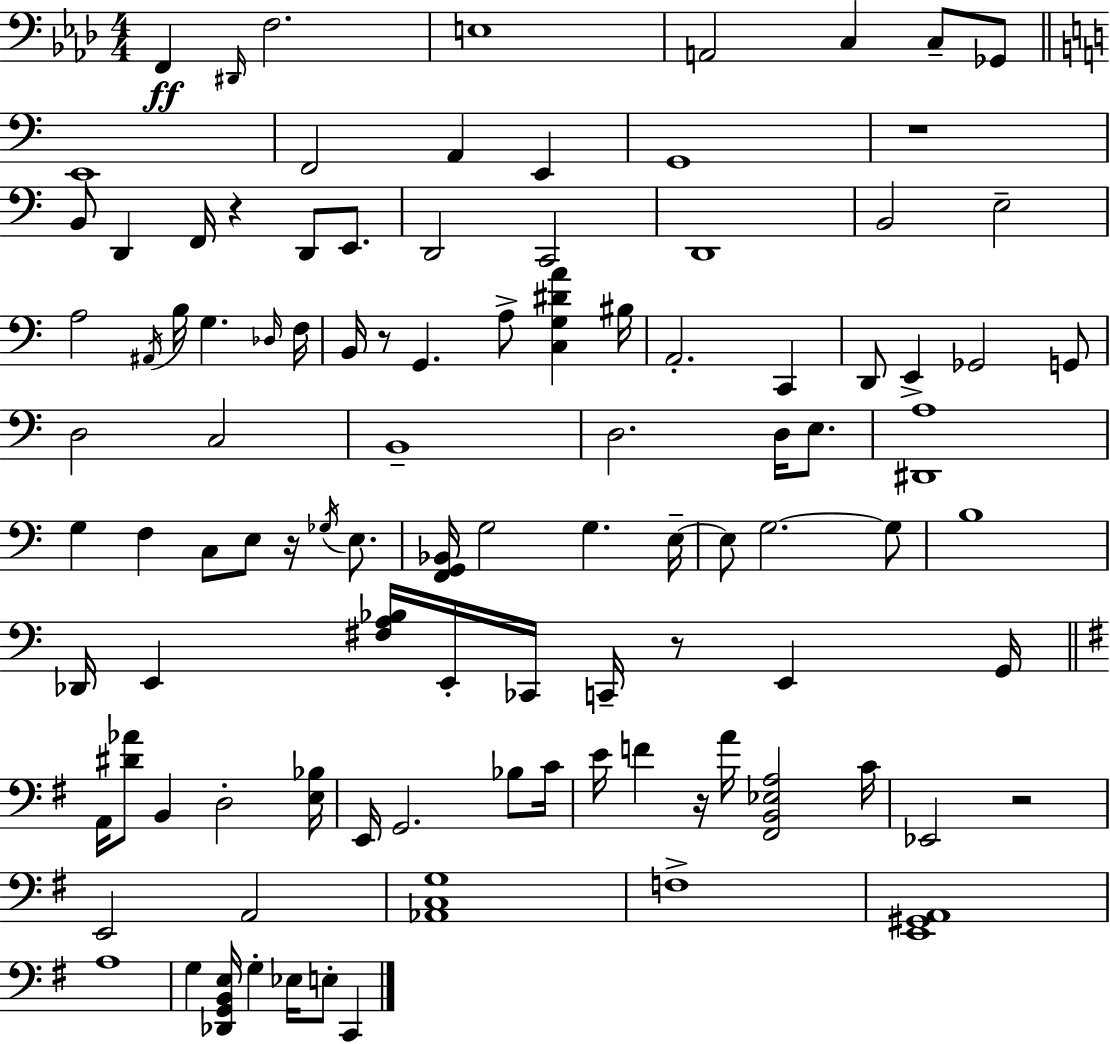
F2/q {D#2/s} F3/h. E3/w A2/h C3/q C3/e Gb2/e E2/w F2/h A2/q E2/q G2/w R/w B2/e D2/q F2/s R/q D2/e E2/e. D2/h C2/h D2/w B2/h E3/h A3/h {A#2/s} B3/s G3/q. {Db3/s} F3/s B2/s R/e G2/q. A3/e [C3,G3,D#4,A4]/q B#3/s A2/h. C2/q D2/e E2/q Gb2/h G2/e D3/h C3/h B2/w D3/h. D3/s E3/e. [D#2,A3]/w G3/q F3/q C3/e E3/e R/s {Gb3/s} E3/e. [F2,G2,Bb2]/s G3/h G3/q. E3/s E3/e G3/h. G3/e B3/w Db2/s E2/q [F#3,A3,Bb3]/s E2/s Cb2/s C2/s R/e E2/q G2/s A2/s [D#4,Ab4]/e B2/q D3/h [E3,Bb3]/s E2/s G2/h. Bb3/e C4/s E4/s F4/q R/s A4/s [F#2,B2,Eb3,A3]/h C4/s Eb2/h R/h E2/h A2/h [Ab2,C3,G3]/w F3/w [E2,G#2,A2]/w A3/w G3/q [Db2,G2,B2,E3]/s G3/q Eb3/s E3/e C2/q